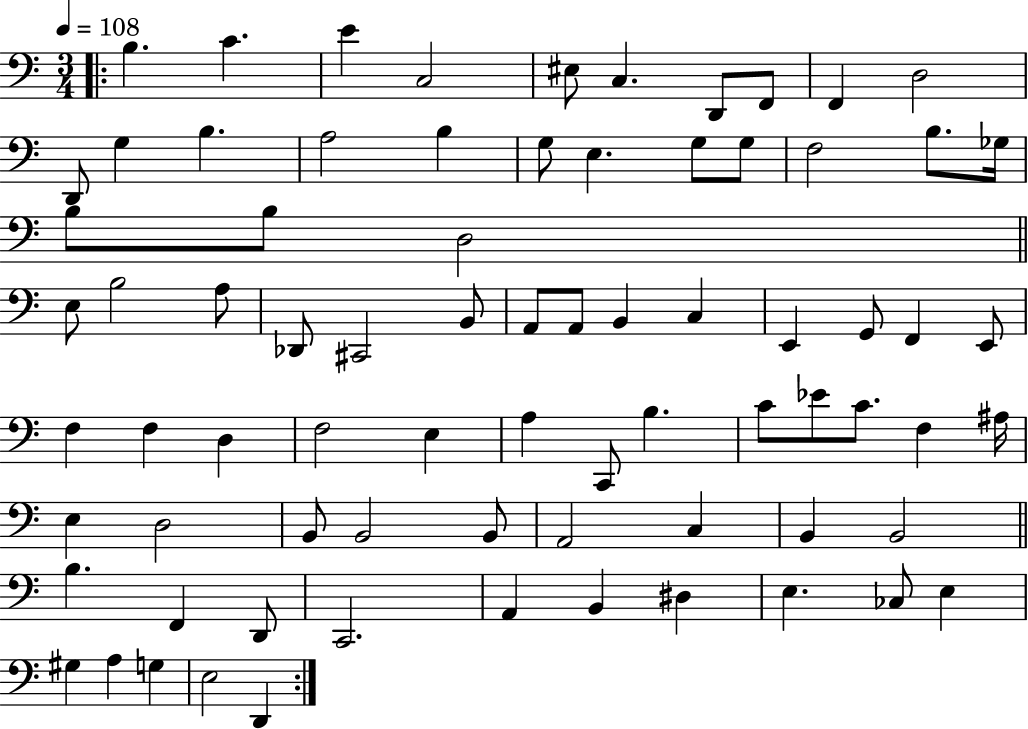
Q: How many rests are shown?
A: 0